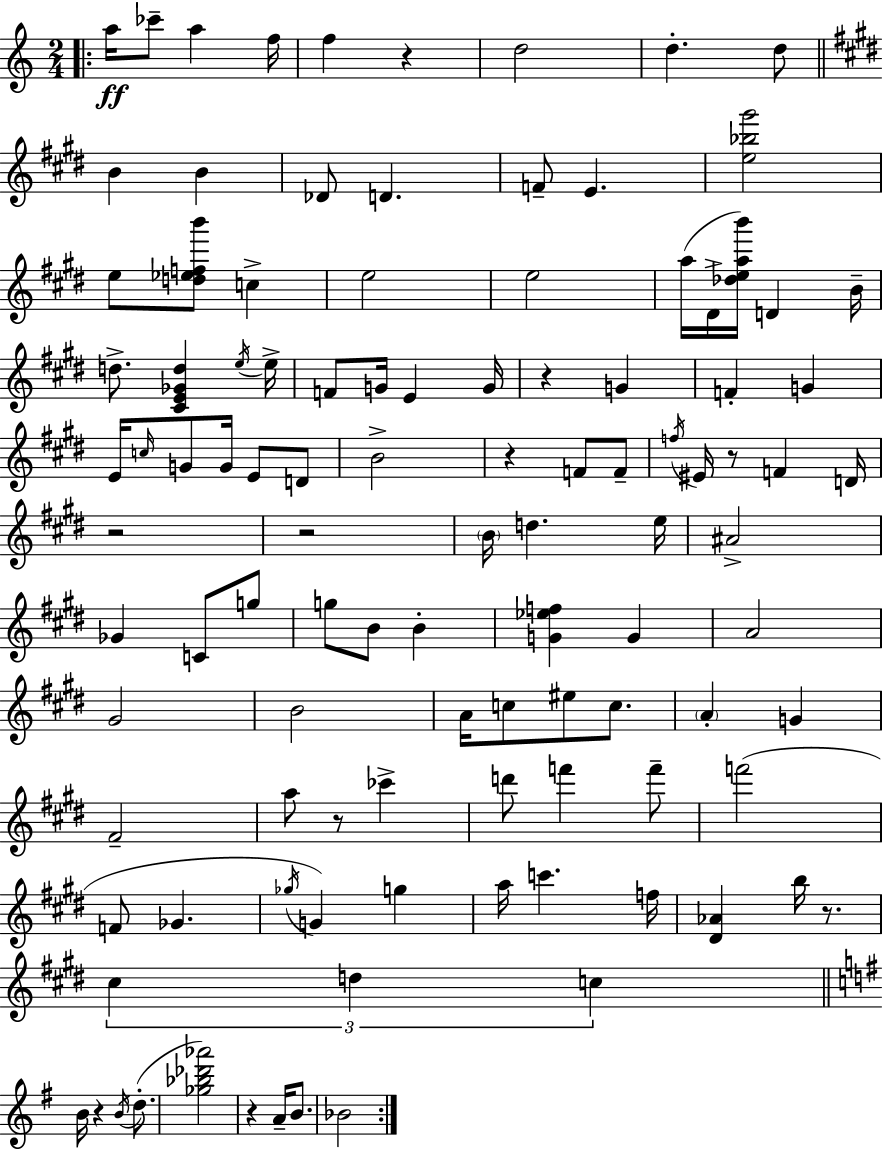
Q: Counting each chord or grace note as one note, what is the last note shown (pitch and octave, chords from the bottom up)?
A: Bb4